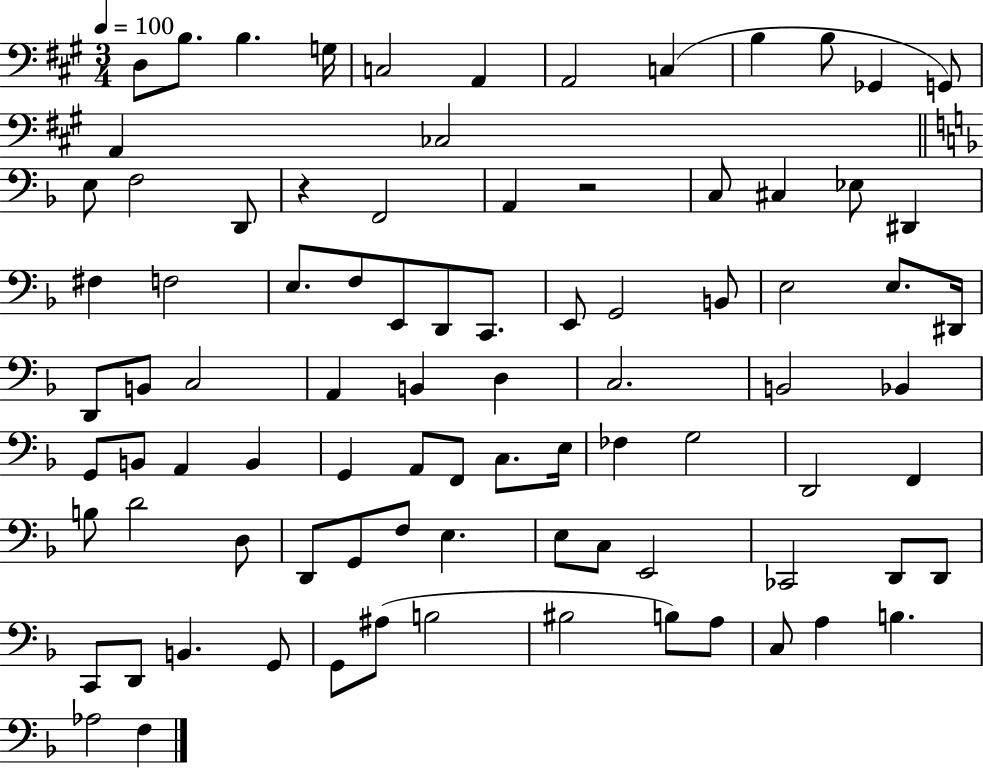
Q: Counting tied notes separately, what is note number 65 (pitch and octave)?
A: E3